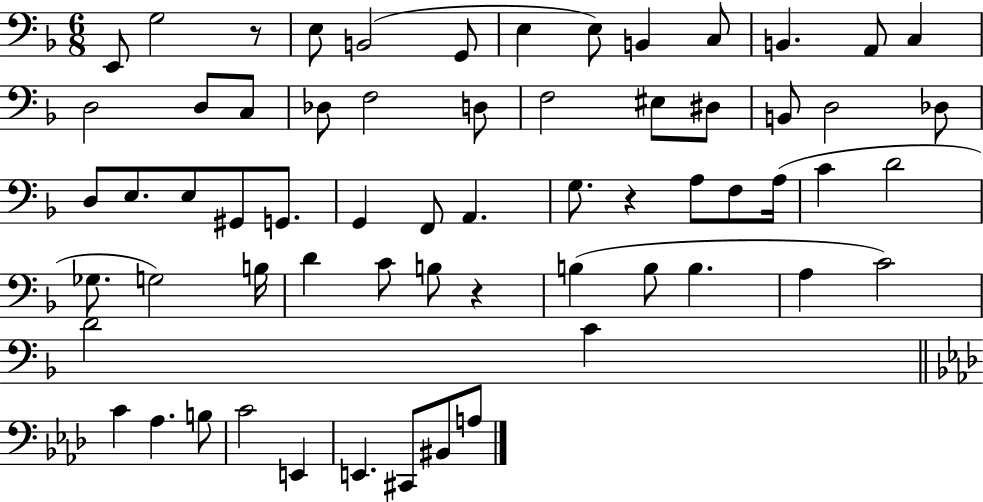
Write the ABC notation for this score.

X:1
T:
M:6/8
L:1/8
K:F clef=bass
E,, G,4 z | E, (=B,,4 G,, | E,2 E,) =B,,2 C, | =B,,3 A,, C,2 |
D,4 D, C, | _D, F,4 =D, | F,4 ^E, ^D, | =B,, D,4 _D, |
D, E,3/2 E, ^G,, =G,,3/2 | G,,2 F,, A,,3 | G,3/2 z2 A, F, (A,/2 | C2 D4 |
_G,3/2 =G,4) =B,/2 | D2 C =B, z2 | (=B,2 =B, =B,3 | A,2 C4) |
D4 C2 ||
K:Ab clef=bass
C2 A,3 =B, | C4 =E,,2 | =E,,3 ^C,, ^B,, =A, |]